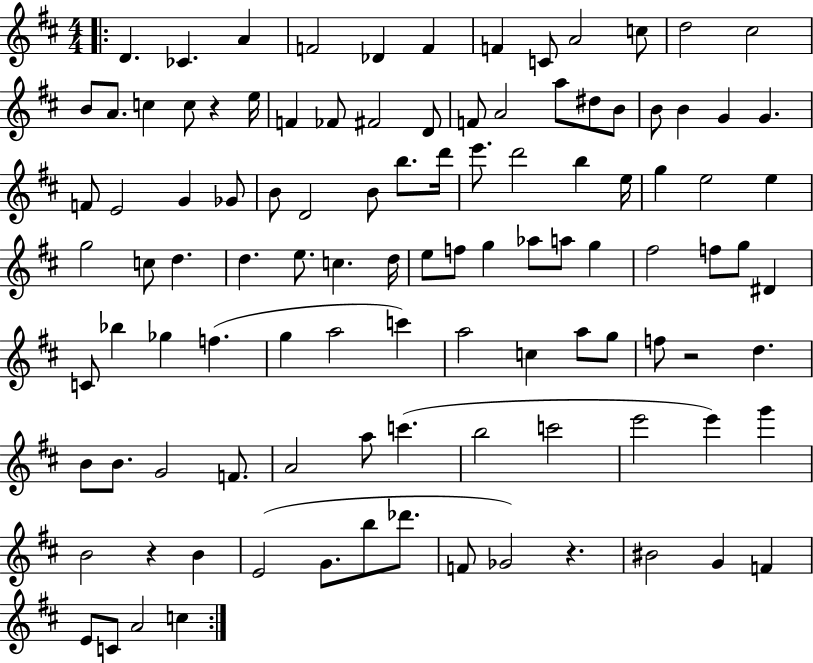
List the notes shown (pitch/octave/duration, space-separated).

D4/q. Cb4/q. A4/q F4/h Db4/q F4/q F4/q C4/e A4/h C5/e D5/h C#5/h B4/e A4/e. C5/q C5/e R/q E5/s F4/q Fb4/e F#4/h D4/e F4/e A4/h A5/e D#5/e B4/e B4/e B4/q G4/q G4/q. F4/e E4/h G4/q Gb4/e B4/e D4/h B4/e B5/e. D6/s E6/e. D6/h B5/q E5/s G5/q E5/h E5/q G5/h C5/e D5/q. D5/q. E5/e. C5/q. D5/s E5/e F5/e G5/q Ab5/e A5/e G5/q F#5/h F5/e G5/e D#4/q C4/e Bb5/q Gb5/q F5/q. G5/q A5/h C6/q A5/h C5/q A5/e G5/e F5/e R/h D5/q. B4/e B4/e. G4/h F4/e. A4/h A5/e C6/q. B5/h C6/h E6/h E6/q G6/q B4/h R/q B4/q E4/h G4/e. B5/e Db6/e. F4/e Gb4/h R/q. B#4/h G4/q F4/q E4/e C4/e A4/h C5/q